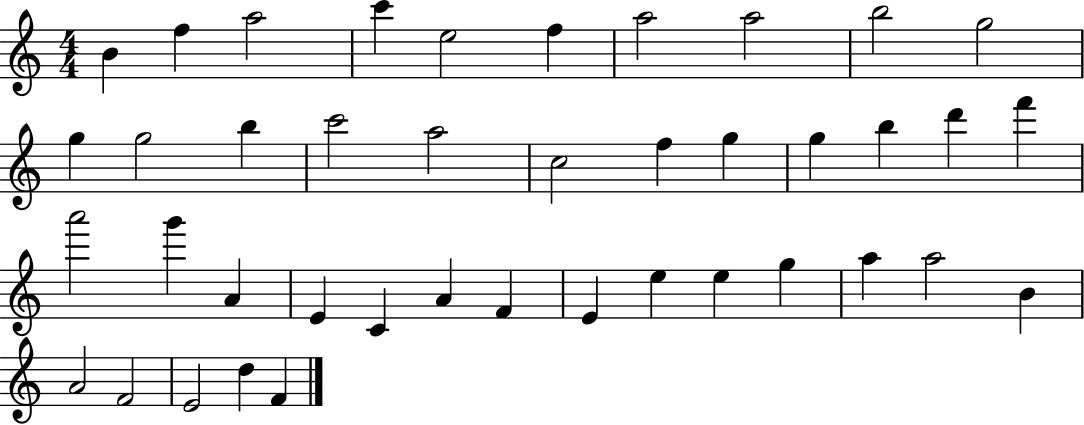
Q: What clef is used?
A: treble